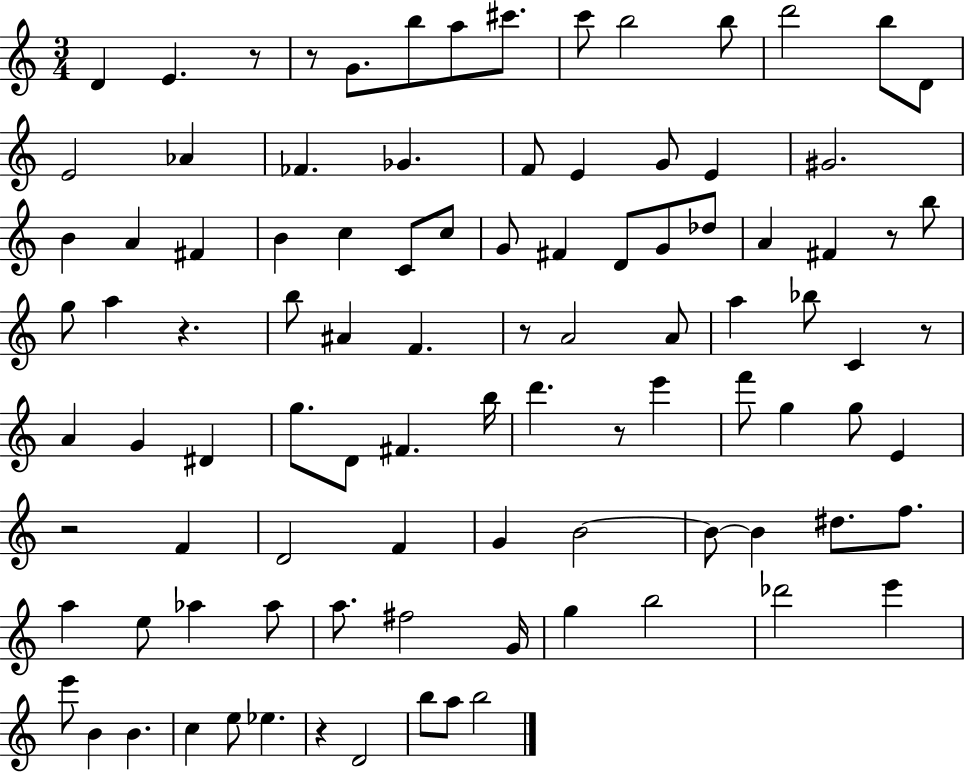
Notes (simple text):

D4/q E4/q. R/e R/e G4/e. B5/e A5/e C#6/e. C6/e B5/h B5/e D6/h B5/e D4/e E4/h Ab4/q Fb4/q. Gb4/q. F4/e E4/q G4/e E4/q G#4/h. B4/q A4/q F#4/q B4/q C5/q C4/e C5/e G4/e F#4/q D4/e G4/e Db5/e A4/q F#4/q R/e B5/e G5/e A5/q R/q. B5/e A#4/q F4/q. R/e A4/h A4/e A5/q Bb5/e C4/q R/e A4/q G4/q D#4/q G5/e. D4/e F#4/q. B5/s D6/q. R/e E6/q F6/e G5/q G5/e E4/q R/h F4/q D4/h F4/q G4/q B4/h B4/e B4/q D#5/e. F5/e. A5/q E5/e Ab5/q Ab5/e A5/e. F#5/h G4/s G5/q B5/h Db6/h E6/q E6/e B4/q B4/q. C5/q E5/e Eb5/q. R/q D4/h B5/e A5/e B5/h